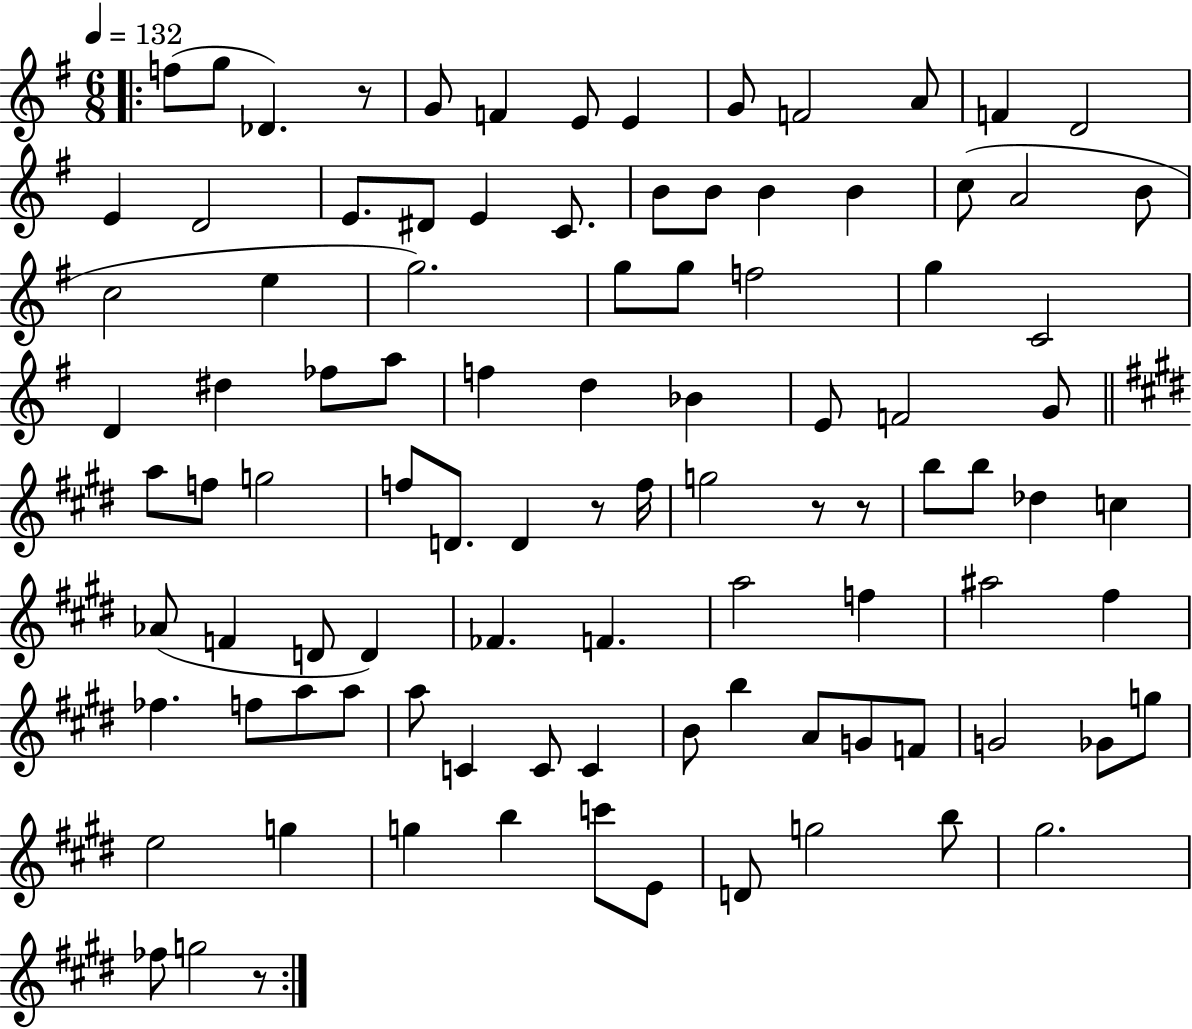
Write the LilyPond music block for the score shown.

{
  \clef treble
  \numericTimeSignature
  \time 6/8
  \key g \major
  \tempo 4 = 132
  \repeat volta 2 { \bar ".|:" f''8( g''8 des'4.) r8 | g'8 f'4 e'8 e'4 | g'8 f'2 a'8 | f'4 d'2 | \break e'4 d'2 | e'8. dis'8 e'4 c'8. | b'8 b'8 b'4 b'4 | c''8( a'2 b'8 | \break c''2 e''4 | g''2.) | g''8 g''8 f''2 | g''4 c'2 | \break d'4 dis''4 fes''8 a''8 | f''4 d''4 bes'4 | e'8 f'2 g'8 | \bar "||" \break \key e \major a''8 f''8 g''2 | f''8 d'8. d'4 r8 f''16 | g''2 r8 r8 | b''8 b''8 des''4 c''4 | \break aes'8( f'4 d'8 d'4) | fes'4. f'4. | a''2 f''4 | ais''2 fis''4 | \break fes''4. f''8 a''8 a''8 | a''8 c'4 c'8 c'4 | b'8 b''4 a'8 g'8 f'8 | g'2 ges'8 g''8 | \break e''2 g''4 | g''4 b''4 c'''8 e'8 | d'8 g''2 b''8 | gis''2. | \break fes''8 g''2 r8 | }
}